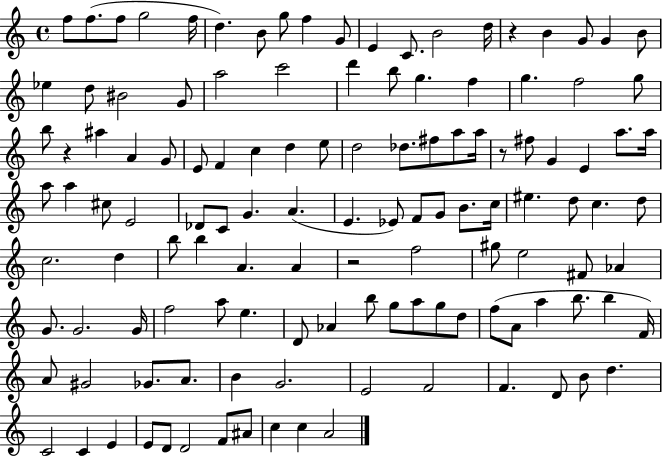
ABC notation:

X:1
T:
M:C
L:1/8
K:C
f (f3/2 f g4 f/2 | d3) B g f2 G | E2 C3/2 B4 d/2 | z2 B2 G G2 B |
_e2 d ^B4 G | a4 c'4 | d'2 b g3 f2 | g3 f4 g |
b z2 ^a2 =A2 G | E F2 c2 d2 e | d4 _d3/2 ^f a a/2 | z ^f G2 E2 a3/2 a/2 |
a a2 ^c E4 | _D C G3 (A3 | E3 _E) F G B3/2 c/2 | ^e3 d c3 d |
c6 d2 | b b2 A3 A2 | z4 f4 | ^g e4 ^F _A2 |
G3/2 G6 G/2 | f4 a e3 | D _A2 b g =a g d | (f A a2 b3/2 b2 F/2) |
A ^G4 _G3/2 A3/2 | B2 G6 | E4 F4 | F3 D B d3 |
C4 C2 E2 | E D D4 F ^A | c2 c2 A4 |]